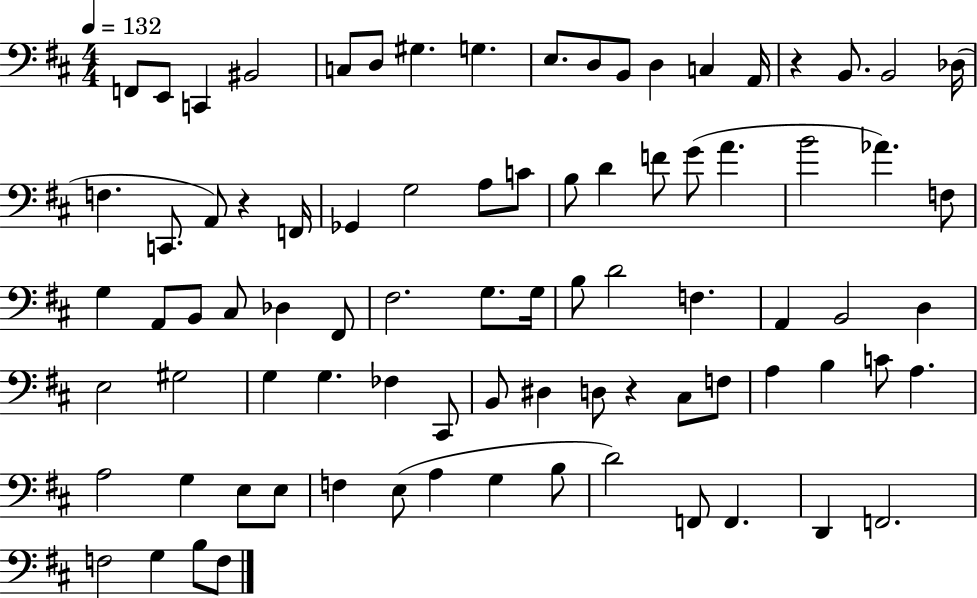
F2/e E2/e C2/q B#2/h C3/e D3/e G#3/q. G3/q. E3/e. D3/e B2/e D3/q C3/q A2/s R/q B2/e. B2/h Db3/s F3/q. C2/e. A2/e R/q F2/s Gb2/q G3/h A3/e C4/e B3/e D4/q F4/e G4/e A4/q. B4/h Ab4/q. F3/e G3/q A2/e B2/e C#3/e Db3/q F#2/e F#3/h. G3/e. G3/s B3/e D4/h F3/q. A2/q B2/h D3/q E3/h G#3/h G3/q G3/q. Fb3/q C#2/e B2/e D#3/q D3/e R/q C#3/e F3/e A3/q B3/q C4/e A3/q. A3/h G3/q E3/e E3/e F3/q E3/e A3/q G3/q B3/e D4/h F2/e F2/q. D2/q F2/h. F3/h G3/q B3/e F3/e